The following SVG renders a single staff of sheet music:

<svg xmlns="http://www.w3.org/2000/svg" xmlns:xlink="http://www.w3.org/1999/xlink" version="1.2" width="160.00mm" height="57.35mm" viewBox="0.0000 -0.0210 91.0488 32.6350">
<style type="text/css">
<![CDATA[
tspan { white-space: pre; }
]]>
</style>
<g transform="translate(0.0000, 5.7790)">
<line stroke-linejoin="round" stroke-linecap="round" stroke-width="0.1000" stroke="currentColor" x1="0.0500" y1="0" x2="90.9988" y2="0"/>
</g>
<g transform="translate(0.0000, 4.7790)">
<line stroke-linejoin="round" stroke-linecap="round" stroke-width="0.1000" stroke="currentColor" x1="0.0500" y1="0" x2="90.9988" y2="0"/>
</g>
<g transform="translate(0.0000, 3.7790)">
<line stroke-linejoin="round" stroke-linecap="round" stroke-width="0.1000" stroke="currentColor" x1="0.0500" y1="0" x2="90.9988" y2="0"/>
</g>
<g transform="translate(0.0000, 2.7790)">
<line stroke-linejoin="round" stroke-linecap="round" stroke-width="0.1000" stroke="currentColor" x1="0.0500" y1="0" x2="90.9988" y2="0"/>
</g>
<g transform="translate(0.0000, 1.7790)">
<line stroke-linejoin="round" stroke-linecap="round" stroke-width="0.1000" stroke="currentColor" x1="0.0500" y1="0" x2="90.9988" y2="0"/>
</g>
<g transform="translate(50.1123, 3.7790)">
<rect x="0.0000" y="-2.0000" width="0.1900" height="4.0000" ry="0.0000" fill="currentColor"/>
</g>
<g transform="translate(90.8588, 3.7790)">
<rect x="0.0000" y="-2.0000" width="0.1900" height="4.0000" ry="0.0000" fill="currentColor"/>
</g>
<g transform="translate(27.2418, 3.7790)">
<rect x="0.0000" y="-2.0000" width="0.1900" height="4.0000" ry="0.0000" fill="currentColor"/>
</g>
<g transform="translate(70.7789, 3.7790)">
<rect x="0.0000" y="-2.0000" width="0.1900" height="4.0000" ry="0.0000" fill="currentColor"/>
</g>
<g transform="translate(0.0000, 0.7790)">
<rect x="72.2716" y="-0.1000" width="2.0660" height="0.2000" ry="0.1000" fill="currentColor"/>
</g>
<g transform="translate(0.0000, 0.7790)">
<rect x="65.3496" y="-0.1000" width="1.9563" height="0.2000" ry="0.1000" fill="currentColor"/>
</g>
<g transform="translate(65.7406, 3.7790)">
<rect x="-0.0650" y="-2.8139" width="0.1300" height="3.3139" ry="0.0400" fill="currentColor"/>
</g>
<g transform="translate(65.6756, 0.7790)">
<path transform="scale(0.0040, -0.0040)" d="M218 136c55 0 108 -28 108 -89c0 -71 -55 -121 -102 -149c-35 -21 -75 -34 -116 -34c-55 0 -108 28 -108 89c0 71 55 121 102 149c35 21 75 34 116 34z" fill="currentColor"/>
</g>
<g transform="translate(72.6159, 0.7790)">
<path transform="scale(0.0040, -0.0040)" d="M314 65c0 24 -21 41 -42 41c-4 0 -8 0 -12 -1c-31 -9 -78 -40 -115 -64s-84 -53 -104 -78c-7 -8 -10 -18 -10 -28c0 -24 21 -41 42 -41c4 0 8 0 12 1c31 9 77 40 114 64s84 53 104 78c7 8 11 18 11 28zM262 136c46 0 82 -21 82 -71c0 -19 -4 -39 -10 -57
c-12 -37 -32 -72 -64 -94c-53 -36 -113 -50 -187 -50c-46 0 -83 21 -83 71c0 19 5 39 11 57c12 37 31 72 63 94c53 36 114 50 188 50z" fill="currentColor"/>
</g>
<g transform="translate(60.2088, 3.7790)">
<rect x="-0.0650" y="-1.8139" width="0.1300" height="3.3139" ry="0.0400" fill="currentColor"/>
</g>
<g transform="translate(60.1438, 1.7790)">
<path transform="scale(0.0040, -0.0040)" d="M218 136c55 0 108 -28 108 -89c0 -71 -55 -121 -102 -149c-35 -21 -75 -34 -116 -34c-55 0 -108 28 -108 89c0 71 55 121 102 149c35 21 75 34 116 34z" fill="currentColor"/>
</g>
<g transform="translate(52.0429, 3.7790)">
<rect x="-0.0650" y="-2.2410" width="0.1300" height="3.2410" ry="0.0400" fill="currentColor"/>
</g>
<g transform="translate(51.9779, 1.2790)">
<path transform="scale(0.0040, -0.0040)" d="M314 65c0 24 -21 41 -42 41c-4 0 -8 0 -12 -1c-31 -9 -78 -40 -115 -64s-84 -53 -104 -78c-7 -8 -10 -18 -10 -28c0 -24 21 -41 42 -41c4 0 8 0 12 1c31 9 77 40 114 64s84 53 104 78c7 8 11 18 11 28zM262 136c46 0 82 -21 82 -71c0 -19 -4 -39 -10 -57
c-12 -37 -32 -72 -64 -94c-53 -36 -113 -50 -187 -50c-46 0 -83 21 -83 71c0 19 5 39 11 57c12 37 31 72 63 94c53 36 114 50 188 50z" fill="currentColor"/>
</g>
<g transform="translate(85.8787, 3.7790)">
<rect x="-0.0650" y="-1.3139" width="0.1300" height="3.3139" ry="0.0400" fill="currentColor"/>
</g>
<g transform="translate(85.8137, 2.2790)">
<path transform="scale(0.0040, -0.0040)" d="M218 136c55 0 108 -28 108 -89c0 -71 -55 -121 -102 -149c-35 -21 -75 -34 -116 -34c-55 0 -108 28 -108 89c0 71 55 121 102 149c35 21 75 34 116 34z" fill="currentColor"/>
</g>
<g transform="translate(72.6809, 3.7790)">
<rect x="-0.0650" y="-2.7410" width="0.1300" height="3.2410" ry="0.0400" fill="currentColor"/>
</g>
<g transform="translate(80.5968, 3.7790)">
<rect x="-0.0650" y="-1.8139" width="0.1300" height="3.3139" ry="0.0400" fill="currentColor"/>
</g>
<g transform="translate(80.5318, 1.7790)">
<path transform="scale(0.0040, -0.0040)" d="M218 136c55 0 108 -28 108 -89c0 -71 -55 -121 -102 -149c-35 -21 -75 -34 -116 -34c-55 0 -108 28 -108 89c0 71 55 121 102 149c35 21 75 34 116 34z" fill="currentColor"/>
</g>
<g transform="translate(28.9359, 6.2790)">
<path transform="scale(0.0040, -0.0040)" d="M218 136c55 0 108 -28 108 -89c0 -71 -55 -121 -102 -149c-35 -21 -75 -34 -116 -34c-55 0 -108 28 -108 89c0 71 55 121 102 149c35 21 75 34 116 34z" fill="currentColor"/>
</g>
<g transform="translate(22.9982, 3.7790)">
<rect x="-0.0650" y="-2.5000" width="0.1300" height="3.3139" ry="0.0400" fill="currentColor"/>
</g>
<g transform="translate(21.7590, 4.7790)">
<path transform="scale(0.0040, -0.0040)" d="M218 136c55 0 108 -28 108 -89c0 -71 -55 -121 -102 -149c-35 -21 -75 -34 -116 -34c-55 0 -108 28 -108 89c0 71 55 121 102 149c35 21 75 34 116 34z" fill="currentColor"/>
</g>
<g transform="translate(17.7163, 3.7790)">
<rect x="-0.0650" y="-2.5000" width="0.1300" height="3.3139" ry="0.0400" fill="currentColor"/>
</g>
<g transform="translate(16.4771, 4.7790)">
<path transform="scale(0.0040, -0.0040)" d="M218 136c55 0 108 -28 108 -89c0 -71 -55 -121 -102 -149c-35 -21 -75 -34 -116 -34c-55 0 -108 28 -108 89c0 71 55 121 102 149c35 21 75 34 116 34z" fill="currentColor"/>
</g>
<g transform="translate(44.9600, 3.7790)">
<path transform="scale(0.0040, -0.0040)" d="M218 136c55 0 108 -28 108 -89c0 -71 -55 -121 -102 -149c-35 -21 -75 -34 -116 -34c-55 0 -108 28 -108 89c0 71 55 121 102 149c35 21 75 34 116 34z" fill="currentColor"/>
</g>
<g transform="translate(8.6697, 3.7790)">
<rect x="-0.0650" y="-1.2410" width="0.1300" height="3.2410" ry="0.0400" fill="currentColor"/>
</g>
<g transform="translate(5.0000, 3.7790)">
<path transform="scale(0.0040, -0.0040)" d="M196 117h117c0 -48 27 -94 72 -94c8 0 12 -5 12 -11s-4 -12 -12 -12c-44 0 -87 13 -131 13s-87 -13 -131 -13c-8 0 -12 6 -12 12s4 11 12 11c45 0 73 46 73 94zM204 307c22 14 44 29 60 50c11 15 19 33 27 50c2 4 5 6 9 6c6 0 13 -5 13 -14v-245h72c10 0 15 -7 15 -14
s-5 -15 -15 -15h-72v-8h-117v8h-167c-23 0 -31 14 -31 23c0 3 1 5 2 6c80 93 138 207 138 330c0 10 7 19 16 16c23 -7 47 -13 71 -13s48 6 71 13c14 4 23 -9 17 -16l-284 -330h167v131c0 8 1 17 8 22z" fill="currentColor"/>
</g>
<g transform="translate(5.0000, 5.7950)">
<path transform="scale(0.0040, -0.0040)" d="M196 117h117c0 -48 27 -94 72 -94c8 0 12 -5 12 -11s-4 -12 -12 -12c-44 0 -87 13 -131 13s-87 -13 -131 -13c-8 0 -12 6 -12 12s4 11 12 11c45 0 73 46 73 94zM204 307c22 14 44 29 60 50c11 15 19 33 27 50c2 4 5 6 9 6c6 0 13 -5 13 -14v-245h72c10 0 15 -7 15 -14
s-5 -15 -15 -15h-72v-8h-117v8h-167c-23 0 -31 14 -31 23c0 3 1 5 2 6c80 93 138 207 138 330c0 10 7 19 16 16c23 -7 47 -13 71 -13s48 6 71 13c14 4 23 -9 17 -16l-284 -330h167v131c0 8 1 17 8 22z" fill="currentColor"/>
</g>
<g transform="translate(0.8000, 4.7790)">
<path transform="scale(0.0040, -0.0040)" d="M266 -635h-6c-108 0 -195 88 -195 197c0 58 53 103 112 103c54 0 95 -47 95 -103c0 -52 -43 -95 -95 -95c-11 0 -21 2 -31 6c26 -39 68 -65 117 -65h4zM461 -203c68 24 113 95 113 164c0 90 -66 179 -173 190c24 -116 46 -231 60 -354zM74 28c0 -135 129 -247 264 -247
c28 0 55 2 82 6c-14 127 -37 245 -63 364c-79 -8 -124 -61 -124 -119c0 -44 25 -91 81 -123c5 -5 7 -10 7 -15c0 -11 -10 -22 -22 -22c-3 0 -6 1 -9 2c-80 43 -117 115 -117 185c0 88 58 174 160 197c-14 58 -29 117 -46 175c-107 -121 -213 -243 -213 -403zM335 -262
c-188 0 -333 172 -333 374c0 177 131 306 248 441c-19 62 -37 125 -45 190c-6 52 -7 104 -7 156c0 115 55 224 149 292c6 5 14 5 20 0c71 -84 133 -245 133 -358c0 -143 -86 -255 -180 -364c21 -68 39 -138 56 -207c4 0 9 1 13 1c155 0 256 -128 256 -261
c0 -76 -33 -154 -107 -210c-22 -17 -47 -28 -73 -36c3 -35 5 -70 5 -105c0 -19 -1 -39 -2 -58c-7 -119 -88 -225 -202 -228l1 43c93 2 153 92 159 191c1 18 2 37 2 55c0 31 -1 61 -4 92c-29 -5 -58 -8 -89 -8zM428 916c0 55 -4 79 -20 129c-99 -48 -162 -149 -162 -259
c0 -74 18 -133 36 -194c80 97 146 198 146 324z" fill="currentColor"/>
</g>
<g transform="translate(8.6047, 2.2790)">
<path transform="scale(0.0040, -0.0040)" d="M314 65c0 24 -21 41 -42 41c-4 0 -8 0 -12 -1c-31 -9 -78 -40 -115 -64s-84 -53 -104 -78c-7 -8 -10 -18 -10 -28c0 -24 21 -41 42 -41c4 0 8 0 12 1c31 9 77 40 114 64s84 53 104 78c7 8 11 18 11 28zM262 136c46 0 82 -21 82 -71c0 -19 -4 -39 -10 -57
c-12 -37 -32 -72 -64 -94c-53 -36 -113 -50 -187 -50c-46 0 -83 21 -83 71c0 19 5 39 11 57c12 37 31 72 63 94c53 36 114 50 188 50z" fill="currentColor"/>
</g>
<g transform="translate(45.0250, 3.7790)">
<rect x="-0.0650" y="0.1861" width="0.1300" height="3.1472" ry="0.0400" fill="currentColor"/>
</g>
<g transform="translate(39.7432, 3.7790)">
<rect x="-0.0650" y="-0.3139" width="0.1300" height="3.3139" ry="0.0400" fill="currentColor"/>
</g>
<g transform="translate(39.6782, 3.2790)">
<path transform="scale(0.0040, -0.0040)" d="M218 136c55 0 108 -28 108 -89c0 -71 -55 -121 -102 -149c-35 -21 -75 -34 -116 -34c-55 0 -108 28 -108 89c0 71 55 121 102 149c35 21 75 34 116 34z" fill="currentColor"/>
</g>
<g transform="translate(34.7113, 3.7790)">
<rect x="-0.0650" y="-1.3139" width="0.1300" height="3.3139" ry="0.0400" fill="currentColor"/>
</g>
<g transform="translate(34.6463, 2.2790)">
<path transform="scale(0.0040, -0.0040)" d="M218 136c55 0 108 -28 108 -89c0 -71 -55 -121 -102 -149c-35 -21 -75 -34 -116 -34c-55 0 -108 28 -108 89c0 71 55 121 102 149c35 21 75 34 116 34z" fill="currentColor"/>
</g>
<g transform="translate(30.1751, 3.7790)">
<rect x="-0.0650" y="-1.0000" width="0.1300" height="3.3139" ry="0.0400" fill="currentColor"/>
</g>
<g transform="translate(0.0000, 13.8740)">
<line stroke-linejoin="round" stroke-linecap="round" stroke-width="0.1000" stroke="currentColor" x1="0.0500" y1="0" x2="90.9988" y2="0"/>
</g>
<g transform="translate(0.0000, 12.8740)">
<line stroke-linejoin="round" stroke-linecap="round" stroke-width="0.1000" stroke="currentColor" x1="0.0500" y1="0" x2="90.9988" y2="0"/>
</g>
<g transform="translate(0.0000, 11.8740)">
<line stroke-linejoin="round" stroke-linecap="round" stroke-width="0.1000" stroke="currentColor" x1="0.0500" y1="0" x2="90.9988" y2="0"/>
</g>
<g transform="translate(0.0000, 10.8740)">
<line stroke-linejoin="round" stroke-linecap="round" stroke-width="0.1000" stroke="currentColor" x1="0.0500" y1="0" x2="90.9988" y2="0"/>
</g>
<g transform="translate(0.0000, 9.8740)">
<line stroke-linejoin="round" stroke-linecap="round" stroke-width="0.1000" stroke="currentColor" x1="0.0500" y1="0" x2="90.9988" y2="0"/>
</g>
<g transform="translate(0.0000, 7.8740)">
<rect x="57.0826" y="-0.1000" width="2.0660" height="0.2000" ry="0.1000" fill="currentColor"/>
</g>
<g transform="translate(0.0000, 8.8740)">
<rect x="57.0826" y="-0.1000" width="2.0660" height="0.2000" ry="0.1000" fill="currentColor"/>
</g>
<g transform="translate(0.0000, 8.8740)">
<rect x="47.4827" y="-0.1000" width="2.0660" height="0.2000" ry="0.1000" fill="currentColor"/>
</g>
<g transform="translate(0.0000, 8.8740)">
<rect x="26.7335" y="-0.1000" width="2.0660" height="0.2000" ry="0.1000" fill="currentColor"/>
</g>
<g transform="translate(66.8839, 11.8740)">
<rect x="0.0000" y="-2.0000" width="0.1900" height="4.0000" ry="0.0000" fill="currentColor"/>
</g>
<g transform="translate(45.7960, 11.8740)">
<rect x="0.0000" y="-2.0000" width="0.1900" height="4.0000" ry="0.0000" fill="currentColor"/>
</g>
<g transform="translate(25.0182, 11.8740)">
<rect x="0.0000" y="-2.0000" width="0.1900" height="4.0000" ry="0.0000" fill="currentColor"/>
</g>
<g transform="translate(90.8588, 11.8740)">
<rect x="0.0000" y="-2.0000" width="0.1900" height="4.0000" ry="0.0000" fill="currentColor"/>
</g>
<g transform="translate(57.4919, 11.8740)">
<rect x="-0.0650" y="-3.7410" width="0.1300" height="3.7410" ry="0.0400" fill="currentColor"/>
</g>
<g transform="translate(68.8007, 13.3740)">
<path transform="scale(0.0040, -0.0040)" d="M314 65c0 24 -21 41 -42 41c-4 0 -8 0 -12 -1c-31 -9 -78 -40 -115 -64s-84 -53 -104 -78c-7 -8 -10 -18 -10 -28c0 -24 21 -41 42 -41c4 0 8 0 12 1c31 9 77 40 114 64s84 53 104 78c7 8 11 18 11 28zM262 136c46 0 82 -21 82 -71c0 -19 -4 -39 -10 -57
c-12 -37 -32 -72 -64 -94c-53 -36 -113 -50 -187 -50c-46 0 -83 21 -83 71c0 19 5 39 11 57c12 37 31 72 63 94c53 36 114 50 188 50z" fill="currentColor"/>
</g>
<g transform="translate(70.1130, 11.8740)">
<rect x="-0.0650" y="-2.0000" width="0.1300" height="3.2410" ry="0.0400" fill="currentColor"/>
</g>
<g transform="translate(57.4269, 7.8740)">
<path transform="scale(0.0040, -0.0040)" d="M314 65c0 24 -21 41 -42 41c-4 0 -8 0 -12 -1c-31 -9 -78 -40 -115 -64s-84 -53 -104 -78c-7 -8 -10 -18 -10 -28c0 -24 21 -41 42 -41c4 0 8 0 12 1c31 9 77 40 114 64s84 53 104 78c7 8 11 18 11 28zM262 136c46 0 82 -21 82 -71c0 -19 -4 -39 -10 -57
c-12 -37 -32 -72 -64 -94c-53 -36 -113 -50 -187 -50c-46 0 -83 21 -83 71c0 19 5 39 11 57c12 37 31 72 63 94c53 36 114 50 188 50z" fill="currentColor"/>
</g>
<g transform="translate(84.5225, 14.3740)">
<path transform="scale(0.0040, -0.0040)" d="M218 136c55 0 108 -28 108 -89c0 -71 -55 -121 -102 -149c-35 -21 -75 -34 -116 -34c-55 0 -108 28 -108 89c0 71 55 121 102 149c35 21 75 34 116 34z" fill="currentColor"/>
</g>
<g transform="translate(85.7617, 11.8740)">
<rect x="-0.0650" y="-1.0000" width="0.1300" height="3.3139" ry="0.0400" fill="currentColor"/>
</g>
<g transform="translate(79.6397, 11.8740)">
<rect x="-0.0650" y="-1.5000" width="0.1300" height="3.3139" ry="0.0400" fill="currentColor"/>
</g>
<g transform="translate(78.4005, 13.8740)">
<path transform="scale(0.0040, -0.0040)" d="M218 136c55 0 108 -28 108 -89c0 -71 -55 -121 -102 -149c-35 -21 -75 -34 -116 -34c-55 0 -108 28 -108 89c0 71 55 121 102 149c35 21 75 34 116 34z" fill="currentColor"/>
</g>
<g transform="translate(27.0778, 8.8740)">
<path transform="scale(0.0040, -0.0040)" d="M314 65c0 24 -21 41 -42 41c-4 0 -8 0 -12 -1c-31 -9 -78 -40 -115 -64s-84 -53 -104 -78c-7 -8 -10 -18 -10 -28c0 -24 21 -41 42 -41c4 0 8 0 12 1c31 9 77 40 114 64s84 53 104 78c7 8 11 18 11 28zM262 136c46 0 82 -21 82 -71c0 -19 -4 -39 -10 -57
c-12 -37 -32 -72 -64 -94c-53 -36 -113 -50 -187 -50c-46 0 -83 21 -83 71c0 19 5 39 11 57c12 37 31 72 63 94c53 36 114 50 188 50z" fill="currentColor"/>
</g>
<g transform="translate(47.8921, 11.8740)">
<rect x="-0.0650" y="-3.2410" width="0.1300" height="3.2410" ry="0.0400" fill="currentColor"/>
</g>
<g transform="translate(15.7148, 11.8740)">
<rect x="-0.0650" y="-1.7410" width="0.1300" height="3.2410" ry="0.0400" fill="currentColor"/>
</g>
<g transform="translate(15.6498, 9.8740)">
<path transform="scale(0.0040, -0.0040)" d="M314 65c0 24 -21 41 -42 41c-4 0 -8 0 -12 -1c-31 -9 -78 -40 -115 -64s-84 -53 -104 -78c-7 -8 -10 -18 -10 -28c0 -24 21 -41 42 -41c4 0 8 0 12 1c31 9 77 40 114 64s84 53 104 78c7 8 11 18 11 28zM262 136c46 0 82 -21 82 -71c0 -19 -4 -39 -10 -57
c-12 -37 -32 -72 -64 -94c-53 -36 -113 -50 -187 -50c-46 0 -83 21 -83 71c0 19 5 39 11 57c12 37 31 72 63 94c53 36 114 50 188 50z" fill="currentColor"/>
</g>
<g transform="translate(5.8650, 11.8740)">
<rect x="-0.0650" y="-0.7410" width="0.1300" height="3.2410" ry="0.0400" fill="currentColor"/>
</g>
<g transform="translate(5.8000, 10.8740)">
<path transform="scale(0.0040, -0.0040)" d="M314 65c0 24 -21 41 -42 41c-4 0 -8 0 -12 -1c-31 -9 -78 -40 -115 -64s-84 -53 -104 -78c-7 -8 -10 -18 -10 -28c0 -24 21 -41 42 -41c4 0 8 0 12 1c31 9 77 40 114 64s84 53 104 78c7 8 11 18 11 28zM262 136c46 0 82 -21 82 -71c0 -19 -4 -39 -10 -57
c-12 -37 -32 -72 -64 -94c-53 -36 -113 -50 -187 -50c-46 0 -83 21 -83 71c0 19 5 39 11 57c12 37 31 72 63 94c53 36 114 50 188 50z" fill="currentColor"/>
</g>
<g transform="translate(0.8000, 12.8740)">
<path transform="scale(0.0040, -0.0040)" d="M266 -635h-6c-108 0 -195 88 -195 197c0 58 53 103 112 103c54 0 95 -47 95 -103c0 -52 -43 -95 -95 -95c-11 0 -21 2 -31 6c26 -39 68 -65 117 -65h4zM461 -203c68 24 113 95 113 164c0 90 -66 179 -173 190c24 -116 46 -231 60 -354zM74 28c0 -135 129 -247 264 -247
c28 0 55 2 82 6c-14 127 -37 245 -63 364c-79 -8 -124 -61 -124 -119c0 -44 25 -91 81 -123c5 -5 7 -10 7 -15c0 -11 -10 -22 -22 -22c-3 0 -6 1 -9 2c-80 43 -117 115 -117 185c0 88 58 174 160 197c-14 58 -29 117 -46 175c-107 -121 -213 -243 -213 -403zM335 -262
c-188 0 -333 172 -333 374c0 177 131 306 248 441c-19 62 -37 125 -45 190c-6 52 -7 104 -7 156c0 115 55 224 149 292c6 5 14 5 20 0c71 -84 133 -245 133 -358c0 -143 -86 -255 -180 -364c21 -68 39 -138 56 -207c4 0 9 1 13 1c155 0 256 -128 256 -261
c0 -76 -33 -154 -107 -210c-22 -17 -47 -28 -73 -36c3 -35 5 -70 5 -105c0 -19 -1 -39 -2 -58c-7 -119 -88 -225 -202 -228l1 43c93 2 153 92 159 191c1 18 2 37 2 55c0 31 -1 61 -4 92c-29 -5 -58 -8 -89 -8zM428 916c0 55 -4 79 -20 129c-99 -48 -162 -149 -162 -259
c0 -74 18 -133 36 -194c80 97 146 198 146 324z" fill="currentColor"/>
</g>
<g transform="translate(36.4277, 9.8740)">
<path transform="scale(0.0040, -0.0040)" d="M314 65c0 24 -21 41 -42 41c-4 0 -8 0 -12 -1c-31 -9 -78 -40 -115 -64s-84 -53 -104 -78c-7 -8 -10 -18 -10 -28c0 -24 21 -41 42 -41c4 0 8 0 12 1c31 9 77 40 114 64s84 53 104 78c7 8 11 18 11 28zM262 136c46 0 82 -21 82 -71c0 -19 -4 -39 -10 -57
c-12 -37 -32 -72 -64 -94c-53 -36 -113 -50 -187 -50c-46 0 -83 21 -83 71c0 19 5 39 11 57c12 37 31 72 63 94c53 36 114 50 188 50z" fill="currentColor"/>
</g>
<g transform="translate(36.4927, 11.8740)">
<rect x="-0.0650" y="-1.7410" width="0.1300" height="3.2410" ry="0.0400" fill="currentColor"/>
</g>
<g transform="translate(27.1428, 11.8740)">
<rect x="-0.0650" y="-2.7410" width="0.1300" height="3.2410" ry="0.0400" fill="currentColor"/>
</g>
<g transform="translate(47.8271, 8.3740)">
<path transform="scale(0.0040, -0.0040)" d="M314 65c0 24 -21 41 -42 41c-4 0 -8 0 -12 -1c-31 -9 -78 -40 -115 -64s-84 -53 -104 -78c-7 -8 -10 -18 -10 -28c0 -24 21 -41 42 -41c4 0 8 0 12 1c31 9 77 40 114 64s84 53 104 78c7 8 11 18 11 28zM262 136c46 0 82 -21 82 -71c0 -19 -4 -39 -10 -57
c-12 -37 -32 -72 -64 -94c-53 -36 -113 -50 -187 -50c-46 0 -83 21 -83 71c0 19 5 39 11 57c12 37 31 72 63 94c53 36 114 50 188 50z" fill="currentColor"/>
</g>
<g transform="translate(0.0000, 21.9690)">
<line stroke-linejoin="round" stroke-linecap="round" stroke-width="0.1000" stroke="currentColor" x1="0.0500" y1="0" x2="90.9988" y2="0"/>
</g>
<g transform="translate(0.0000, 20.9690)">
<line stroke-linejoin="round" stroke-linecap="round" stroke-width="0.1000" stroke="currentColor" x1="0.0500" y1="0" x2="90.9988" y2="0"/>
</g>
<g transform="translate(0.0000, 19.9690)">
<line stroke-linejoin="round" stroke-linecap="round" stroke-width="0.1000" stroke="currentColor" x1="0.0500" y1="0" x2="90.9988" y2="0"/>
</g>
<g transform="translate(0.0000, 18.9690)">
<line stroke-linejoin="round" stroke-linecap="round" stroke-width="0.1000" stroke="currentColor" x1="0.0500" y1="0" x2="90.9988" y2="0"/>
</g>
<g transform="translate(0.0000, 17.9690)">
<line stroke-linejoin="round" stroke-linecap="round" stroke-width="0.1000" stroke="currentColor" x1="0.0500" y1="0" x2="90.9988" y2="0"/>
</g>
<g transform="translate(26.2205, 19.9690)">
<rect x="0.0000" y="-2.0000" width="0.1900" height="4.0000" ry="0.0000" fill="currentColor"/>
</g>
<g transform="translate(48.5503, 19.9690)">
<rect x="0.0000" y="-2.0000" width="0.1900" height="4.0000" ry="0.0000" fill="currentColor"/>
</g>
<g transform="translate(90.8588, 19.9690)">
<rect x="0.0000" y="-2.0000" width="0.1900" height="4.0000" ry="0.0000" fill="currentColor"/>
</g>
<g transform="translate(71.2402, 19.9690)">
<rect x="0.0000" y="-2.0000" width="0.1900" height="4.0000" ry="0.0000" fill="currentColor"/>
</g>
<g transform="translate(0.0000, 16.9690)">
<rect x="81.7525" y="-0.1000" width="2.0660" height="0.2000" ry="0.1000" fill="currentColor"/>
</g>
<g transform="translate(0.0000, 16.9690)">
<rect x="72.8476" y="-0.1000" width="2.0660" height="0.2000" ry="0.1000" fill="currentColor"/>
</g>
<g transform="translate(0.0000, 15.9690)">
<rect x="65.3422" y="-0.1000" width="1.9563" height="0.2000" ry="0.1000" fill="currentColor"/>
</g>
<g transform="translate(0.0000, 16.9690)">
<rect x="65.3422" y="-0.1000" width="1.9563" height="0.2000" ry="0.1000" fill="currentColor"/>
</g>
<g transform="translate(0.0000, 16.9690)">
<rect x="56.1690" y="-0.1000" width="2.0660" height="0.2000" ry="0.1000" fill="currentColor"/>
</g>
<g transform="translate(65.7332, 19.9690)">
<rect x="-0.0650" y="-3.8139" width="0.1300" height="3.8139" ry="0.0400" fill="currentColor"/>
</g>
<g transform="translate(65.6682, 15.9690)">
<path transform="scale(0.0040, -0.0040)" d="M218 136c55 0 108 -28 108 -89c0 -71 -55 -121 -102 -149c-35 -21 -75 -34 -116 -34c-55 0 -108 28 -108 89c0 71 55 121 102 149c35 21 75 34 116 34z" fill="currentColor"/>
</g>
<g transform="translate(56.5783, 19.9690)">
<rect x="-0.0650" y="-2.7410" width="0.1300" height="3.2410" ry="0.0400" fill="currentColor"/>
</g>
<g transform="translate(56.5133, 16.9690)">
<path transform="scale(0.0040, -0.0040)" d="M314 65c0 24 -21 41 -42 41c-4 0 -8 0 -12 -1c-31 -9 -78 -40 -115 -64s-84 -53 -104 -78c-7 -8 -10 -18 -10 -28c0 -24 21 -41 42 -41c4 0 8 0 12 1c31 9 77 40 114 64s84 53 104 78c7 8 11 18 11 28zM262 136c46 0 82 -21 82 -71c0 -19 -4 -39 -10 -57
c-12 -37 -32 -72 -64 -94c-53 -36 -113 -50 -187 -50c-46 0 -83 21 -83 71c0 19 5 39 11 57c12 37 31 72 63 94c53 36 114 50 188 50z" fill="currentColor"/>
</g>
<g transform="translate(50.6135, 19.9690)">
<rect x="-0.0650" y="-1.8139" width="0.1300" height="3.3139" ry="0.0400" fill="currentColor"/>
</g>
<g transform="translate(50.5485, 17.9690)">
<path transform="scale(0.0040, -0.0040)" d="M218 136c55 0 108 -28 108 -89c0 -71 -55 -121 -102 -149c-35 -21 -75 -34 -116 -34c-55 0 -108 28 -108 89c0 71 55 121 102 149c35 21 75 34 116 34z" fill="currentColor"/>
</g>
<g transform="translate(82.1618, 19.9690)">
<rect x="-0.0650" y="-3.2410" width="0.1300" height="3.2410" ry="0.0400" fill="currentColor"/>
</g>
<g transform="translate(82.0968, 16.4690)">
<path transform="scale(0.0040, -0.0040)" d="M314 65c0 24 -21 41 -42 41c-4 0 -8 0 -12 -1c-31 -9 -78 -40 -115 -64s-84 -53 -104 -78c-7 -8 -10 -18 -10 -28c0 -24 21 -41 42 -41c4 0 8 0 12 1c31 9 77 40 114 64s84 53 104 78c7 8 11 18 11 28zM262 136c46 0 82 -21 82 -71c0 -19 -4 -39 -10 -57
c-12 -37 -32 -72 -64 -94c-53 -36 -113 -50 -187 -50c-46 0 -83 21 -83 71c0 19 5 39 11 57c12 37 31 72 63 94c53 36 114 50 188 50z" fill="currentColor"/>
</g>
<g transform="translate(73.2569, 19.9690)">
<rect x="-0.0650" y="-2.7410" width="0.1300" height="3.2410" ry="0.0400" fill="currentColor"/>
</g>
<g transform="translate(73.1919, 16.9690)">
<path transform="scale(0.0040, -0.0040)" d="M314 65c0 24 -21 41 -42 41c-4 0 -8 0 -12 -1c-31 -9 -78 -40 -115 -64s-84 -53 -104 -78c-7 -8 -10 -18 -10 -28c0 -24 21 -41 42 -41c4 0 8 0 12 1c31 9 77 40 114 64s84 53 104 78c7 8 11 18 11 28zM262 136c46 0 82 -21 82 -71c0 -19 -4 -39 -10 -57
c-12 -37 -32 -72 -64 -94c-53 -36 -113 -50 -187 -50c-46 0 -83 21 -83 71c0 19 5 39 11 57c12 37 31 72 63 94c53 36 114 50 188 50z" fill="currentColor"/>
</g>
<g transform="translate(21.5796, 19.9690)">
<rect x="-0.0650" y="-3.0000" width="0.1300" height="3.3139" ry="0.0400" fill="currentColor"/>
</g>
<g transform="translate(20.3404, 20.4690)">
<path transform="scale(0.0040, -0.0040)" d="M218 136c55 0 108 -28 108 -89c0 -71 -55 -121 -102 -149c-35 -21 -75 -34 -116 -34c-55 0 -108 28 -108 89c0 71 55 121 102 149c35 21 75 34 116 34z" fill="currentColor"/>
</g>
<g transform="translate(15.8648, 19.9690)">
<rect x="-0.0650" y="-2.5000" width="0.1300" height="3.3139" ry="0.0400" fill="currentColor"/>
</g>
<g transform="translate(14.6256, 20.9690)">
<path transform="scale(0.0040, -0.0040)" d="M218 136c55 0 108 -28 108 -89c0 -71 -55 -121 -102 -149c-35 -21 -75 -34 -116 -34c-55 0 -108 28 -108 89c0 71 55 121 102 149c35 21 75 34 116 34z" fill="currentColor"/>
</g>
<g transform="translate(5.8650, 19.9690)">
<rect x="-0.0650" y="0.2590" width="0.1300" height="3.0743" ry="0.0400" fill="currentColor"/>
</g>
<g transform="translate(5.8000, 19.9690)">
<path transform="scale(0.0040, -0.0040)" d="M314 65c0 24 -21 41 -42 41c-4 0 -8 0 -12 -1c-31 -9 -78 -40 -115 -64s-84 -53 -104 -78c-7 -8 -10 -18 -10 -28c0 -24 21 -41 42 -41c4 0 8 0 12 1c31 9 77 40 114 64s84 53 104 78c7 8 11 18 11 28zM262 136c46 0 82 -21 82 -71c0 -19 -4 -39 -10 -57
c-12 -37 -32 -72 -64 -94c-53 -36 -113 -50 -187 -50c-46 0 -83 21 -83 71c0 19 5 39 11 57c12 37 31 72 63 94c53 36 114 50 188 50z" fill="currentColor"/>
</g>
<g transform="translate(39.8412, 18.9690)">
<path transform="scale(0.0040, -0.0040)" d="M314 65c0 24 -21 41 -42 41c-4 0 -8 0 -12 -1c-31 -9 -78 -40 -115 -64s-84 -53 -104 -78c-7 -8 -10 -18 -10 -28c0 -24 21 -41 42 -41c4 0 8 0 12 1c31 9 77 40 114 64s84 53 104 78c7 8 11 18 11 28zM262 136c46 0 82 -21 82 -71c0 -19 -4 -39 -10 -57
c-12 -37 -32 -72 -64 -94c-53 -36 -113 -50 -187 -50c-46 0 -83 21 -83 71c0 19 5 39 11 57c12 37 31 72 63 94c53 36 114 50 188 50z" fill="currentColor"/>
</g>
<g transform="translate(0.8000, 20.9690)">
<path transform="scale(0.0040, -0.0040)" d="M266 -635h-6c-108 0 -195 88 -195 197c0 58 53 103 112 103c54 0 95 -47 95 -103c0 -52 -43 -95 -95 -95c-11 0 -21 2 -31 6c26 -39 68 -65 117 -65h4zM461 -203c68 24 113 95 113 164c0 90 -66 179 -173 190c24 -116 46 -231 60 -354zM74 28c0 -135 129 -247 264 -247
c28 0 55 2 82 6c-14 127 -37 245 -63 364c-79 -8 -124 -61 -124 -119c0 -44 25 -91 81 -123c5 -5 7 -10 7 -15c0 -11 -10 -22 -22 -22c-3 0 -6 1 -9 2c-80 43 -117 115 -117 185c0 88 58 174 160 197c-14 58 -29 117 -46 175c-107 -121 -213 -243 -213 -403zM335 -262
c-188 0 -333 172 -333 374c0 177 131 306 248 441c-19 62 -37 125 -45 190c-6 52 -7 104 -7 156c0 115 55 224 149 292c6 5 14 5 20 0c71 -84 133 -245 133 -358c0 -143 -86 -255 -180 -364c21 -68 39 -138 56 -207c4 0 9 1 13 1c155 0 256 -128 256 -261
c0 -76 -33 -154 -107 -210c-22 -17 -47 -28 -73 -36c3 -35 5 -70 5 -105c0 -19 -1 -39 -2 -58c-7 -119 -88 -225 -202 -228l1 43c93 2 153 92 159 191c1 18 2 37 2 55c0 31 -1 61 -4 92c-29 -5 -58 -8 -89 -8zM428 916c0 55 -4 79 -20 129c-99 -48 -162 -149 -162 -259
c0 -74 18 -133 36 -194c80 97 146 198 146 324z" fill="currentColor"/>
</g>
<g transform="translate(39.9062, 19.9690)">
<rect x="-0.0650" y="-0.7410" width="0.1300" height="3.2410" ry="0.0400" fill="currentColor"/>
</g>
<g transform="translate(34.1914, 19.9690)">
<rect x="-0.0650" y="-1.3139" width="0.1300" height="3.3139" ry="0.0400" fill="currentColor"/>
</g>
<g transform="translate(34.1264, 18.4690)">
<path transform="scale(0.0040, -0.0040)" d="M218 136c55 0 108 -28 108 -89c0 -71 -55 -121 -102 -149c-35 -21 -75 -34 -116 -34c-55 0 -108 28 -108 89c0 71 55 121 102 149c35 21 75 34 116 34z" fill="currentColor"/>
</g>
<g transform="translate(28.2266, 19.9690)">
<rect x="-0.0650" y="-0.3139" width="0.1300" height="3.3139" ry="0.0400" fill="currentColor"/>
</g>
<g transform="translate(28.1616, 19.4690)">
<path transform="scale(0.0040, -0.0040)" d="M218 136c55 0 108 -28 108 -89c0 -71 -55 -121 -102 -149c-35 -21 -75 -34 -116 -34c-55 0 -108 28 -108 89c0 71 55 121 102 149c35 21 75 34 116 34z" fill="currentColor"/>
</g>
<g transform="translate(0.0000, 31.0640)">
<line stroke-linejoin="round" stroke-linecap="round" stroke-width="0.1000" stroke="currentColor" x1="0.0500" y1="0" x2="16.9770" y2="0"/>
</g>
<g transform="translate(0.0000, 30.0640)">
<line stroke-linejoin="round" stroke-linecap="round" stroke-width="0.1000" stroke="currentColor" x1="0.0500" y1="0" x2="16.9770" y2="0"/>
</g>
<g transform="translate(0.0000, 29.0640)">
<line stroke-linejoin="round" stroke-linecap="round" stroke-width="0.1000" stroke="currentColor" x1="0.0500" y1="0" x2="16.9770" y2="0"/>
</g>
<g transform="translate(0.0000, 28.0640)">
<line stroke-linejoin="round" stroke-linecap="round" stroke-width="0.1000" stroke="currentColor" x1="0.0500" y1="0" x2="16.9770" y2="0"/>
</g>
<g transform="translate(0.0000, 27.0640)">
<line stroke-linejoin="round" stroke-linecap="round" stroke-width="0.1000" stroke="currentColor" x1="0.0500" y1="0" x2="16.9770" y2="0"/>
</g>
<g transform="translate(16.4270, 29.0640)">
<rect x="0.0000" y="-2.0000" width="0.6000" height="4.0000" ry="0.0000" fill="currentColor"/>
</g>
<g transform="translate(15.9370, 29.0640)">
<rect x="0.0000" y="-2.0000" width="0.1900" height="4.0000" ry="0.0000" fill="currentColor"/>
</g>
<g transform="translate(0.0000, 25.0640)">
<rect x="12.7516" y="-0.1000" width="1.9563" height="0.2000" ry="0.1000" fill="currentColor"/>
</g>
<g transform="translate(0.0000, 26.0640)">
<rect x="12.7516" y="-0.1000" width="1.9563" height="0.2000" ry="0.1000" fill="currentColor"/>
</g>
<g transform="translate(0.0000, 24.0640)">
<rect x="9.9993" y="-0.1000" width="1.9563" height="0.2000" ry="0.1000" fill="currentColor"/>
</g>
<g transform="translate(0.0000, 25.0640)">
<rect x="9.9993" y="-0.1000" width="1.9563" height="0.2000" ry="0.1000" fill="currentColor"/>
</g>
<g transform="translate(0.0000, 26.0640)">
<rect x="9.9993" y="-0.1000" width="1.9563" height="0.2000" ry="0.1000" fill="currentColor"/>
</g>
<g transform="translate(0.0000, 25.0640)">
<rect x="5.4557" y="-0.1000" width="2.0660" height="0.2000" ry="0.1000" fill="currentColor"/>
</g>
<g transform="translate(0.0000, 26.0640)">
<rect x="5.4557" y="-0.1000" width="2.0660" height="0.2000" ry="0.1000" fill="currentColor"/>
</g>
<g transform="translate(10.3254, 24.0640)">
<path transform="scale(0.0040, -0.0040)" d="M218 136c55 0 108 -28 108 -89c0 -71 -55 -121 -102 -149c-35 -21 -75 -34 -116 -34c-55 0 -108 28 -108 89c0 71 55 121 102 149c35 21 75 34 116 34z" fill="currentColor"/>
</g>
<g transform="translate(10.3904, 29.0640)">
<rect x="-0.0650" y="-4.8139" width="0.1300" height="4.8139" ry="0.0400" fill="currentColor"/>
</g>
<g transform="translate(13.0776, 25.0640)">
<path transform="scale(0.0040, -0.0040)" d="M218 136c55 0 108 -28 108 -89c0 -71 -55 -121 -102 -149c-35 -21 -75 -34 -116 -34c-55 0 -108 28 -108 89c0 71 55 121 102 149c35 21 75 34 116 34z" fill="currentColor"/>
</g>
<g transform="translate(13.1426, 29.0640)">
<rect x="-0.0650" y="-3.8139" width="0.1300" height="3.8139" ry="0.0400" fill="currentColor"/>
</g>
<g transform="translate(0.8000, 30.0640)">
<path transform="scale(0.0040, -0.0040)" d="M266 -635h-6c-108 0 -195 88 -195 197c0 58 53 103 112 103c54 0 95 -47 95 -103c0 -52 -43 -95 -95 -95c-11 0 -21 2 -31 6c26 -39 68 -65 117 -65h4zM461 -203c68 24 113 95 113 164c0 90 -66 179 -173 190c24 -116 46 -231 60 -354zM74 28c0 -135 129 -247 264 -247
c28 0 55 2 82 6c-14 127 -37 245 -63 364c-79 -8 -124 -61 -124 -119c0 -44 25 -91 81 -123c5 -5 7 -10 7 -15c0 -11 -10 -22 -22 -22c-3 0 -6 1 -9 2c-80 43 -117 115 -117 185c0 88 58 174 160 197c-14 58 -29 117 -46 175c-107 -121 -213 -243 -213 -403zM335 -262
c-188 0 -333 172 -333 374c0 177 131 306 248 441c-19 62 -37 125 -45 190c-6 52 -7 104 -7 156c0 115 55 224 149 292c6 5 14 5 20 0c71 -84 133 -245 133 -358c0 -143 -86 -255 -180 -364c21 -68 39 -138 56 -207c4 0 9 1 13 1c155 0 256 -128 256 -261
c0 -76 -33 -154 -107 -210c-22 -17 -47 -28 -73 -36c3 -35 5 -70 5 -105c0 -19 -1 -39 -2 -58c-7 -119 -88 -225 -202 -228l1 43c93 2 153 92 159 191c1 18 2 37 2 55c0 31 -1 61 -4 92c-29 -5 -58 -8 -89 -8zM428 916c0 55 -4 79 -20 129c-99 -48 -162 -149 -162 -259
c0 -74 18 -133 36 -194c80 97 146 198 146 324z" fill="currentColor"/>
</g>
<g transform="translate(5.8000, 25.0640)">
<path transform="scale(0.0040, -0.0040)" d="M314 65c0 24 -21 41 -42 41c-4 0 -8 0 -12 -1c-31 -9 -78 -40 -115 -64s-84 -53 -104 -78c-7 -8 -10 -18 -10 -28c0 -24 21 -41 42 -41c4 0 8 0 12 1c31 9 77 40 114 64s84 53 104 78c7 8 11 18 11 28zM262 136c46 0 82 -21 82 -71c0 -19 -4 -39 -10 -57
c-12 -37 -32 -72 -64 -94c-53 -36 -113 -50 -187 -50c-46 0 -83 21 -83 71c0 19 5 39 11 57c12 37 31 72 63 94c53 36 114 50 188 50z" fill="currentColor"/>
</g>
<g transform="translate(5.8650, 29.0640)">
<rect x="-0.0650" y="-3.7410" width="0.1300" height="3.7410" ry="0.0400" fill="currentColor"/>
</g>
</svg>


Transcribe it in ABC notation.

X:1
T:
M:4/4
L:1/8
K:C
e4 G2 G2 | D2 e2 c2 B2 | g4 f2 a2 | a4 f2 e2 |
d4 f4 | a4 f4 | b4 c'4 | F4 E2 D2 |
B4 G2 A2 | c2 e2 d4 | f2 a4 c'2 | a4 b4 |
c'4 e'2 c'2 |]